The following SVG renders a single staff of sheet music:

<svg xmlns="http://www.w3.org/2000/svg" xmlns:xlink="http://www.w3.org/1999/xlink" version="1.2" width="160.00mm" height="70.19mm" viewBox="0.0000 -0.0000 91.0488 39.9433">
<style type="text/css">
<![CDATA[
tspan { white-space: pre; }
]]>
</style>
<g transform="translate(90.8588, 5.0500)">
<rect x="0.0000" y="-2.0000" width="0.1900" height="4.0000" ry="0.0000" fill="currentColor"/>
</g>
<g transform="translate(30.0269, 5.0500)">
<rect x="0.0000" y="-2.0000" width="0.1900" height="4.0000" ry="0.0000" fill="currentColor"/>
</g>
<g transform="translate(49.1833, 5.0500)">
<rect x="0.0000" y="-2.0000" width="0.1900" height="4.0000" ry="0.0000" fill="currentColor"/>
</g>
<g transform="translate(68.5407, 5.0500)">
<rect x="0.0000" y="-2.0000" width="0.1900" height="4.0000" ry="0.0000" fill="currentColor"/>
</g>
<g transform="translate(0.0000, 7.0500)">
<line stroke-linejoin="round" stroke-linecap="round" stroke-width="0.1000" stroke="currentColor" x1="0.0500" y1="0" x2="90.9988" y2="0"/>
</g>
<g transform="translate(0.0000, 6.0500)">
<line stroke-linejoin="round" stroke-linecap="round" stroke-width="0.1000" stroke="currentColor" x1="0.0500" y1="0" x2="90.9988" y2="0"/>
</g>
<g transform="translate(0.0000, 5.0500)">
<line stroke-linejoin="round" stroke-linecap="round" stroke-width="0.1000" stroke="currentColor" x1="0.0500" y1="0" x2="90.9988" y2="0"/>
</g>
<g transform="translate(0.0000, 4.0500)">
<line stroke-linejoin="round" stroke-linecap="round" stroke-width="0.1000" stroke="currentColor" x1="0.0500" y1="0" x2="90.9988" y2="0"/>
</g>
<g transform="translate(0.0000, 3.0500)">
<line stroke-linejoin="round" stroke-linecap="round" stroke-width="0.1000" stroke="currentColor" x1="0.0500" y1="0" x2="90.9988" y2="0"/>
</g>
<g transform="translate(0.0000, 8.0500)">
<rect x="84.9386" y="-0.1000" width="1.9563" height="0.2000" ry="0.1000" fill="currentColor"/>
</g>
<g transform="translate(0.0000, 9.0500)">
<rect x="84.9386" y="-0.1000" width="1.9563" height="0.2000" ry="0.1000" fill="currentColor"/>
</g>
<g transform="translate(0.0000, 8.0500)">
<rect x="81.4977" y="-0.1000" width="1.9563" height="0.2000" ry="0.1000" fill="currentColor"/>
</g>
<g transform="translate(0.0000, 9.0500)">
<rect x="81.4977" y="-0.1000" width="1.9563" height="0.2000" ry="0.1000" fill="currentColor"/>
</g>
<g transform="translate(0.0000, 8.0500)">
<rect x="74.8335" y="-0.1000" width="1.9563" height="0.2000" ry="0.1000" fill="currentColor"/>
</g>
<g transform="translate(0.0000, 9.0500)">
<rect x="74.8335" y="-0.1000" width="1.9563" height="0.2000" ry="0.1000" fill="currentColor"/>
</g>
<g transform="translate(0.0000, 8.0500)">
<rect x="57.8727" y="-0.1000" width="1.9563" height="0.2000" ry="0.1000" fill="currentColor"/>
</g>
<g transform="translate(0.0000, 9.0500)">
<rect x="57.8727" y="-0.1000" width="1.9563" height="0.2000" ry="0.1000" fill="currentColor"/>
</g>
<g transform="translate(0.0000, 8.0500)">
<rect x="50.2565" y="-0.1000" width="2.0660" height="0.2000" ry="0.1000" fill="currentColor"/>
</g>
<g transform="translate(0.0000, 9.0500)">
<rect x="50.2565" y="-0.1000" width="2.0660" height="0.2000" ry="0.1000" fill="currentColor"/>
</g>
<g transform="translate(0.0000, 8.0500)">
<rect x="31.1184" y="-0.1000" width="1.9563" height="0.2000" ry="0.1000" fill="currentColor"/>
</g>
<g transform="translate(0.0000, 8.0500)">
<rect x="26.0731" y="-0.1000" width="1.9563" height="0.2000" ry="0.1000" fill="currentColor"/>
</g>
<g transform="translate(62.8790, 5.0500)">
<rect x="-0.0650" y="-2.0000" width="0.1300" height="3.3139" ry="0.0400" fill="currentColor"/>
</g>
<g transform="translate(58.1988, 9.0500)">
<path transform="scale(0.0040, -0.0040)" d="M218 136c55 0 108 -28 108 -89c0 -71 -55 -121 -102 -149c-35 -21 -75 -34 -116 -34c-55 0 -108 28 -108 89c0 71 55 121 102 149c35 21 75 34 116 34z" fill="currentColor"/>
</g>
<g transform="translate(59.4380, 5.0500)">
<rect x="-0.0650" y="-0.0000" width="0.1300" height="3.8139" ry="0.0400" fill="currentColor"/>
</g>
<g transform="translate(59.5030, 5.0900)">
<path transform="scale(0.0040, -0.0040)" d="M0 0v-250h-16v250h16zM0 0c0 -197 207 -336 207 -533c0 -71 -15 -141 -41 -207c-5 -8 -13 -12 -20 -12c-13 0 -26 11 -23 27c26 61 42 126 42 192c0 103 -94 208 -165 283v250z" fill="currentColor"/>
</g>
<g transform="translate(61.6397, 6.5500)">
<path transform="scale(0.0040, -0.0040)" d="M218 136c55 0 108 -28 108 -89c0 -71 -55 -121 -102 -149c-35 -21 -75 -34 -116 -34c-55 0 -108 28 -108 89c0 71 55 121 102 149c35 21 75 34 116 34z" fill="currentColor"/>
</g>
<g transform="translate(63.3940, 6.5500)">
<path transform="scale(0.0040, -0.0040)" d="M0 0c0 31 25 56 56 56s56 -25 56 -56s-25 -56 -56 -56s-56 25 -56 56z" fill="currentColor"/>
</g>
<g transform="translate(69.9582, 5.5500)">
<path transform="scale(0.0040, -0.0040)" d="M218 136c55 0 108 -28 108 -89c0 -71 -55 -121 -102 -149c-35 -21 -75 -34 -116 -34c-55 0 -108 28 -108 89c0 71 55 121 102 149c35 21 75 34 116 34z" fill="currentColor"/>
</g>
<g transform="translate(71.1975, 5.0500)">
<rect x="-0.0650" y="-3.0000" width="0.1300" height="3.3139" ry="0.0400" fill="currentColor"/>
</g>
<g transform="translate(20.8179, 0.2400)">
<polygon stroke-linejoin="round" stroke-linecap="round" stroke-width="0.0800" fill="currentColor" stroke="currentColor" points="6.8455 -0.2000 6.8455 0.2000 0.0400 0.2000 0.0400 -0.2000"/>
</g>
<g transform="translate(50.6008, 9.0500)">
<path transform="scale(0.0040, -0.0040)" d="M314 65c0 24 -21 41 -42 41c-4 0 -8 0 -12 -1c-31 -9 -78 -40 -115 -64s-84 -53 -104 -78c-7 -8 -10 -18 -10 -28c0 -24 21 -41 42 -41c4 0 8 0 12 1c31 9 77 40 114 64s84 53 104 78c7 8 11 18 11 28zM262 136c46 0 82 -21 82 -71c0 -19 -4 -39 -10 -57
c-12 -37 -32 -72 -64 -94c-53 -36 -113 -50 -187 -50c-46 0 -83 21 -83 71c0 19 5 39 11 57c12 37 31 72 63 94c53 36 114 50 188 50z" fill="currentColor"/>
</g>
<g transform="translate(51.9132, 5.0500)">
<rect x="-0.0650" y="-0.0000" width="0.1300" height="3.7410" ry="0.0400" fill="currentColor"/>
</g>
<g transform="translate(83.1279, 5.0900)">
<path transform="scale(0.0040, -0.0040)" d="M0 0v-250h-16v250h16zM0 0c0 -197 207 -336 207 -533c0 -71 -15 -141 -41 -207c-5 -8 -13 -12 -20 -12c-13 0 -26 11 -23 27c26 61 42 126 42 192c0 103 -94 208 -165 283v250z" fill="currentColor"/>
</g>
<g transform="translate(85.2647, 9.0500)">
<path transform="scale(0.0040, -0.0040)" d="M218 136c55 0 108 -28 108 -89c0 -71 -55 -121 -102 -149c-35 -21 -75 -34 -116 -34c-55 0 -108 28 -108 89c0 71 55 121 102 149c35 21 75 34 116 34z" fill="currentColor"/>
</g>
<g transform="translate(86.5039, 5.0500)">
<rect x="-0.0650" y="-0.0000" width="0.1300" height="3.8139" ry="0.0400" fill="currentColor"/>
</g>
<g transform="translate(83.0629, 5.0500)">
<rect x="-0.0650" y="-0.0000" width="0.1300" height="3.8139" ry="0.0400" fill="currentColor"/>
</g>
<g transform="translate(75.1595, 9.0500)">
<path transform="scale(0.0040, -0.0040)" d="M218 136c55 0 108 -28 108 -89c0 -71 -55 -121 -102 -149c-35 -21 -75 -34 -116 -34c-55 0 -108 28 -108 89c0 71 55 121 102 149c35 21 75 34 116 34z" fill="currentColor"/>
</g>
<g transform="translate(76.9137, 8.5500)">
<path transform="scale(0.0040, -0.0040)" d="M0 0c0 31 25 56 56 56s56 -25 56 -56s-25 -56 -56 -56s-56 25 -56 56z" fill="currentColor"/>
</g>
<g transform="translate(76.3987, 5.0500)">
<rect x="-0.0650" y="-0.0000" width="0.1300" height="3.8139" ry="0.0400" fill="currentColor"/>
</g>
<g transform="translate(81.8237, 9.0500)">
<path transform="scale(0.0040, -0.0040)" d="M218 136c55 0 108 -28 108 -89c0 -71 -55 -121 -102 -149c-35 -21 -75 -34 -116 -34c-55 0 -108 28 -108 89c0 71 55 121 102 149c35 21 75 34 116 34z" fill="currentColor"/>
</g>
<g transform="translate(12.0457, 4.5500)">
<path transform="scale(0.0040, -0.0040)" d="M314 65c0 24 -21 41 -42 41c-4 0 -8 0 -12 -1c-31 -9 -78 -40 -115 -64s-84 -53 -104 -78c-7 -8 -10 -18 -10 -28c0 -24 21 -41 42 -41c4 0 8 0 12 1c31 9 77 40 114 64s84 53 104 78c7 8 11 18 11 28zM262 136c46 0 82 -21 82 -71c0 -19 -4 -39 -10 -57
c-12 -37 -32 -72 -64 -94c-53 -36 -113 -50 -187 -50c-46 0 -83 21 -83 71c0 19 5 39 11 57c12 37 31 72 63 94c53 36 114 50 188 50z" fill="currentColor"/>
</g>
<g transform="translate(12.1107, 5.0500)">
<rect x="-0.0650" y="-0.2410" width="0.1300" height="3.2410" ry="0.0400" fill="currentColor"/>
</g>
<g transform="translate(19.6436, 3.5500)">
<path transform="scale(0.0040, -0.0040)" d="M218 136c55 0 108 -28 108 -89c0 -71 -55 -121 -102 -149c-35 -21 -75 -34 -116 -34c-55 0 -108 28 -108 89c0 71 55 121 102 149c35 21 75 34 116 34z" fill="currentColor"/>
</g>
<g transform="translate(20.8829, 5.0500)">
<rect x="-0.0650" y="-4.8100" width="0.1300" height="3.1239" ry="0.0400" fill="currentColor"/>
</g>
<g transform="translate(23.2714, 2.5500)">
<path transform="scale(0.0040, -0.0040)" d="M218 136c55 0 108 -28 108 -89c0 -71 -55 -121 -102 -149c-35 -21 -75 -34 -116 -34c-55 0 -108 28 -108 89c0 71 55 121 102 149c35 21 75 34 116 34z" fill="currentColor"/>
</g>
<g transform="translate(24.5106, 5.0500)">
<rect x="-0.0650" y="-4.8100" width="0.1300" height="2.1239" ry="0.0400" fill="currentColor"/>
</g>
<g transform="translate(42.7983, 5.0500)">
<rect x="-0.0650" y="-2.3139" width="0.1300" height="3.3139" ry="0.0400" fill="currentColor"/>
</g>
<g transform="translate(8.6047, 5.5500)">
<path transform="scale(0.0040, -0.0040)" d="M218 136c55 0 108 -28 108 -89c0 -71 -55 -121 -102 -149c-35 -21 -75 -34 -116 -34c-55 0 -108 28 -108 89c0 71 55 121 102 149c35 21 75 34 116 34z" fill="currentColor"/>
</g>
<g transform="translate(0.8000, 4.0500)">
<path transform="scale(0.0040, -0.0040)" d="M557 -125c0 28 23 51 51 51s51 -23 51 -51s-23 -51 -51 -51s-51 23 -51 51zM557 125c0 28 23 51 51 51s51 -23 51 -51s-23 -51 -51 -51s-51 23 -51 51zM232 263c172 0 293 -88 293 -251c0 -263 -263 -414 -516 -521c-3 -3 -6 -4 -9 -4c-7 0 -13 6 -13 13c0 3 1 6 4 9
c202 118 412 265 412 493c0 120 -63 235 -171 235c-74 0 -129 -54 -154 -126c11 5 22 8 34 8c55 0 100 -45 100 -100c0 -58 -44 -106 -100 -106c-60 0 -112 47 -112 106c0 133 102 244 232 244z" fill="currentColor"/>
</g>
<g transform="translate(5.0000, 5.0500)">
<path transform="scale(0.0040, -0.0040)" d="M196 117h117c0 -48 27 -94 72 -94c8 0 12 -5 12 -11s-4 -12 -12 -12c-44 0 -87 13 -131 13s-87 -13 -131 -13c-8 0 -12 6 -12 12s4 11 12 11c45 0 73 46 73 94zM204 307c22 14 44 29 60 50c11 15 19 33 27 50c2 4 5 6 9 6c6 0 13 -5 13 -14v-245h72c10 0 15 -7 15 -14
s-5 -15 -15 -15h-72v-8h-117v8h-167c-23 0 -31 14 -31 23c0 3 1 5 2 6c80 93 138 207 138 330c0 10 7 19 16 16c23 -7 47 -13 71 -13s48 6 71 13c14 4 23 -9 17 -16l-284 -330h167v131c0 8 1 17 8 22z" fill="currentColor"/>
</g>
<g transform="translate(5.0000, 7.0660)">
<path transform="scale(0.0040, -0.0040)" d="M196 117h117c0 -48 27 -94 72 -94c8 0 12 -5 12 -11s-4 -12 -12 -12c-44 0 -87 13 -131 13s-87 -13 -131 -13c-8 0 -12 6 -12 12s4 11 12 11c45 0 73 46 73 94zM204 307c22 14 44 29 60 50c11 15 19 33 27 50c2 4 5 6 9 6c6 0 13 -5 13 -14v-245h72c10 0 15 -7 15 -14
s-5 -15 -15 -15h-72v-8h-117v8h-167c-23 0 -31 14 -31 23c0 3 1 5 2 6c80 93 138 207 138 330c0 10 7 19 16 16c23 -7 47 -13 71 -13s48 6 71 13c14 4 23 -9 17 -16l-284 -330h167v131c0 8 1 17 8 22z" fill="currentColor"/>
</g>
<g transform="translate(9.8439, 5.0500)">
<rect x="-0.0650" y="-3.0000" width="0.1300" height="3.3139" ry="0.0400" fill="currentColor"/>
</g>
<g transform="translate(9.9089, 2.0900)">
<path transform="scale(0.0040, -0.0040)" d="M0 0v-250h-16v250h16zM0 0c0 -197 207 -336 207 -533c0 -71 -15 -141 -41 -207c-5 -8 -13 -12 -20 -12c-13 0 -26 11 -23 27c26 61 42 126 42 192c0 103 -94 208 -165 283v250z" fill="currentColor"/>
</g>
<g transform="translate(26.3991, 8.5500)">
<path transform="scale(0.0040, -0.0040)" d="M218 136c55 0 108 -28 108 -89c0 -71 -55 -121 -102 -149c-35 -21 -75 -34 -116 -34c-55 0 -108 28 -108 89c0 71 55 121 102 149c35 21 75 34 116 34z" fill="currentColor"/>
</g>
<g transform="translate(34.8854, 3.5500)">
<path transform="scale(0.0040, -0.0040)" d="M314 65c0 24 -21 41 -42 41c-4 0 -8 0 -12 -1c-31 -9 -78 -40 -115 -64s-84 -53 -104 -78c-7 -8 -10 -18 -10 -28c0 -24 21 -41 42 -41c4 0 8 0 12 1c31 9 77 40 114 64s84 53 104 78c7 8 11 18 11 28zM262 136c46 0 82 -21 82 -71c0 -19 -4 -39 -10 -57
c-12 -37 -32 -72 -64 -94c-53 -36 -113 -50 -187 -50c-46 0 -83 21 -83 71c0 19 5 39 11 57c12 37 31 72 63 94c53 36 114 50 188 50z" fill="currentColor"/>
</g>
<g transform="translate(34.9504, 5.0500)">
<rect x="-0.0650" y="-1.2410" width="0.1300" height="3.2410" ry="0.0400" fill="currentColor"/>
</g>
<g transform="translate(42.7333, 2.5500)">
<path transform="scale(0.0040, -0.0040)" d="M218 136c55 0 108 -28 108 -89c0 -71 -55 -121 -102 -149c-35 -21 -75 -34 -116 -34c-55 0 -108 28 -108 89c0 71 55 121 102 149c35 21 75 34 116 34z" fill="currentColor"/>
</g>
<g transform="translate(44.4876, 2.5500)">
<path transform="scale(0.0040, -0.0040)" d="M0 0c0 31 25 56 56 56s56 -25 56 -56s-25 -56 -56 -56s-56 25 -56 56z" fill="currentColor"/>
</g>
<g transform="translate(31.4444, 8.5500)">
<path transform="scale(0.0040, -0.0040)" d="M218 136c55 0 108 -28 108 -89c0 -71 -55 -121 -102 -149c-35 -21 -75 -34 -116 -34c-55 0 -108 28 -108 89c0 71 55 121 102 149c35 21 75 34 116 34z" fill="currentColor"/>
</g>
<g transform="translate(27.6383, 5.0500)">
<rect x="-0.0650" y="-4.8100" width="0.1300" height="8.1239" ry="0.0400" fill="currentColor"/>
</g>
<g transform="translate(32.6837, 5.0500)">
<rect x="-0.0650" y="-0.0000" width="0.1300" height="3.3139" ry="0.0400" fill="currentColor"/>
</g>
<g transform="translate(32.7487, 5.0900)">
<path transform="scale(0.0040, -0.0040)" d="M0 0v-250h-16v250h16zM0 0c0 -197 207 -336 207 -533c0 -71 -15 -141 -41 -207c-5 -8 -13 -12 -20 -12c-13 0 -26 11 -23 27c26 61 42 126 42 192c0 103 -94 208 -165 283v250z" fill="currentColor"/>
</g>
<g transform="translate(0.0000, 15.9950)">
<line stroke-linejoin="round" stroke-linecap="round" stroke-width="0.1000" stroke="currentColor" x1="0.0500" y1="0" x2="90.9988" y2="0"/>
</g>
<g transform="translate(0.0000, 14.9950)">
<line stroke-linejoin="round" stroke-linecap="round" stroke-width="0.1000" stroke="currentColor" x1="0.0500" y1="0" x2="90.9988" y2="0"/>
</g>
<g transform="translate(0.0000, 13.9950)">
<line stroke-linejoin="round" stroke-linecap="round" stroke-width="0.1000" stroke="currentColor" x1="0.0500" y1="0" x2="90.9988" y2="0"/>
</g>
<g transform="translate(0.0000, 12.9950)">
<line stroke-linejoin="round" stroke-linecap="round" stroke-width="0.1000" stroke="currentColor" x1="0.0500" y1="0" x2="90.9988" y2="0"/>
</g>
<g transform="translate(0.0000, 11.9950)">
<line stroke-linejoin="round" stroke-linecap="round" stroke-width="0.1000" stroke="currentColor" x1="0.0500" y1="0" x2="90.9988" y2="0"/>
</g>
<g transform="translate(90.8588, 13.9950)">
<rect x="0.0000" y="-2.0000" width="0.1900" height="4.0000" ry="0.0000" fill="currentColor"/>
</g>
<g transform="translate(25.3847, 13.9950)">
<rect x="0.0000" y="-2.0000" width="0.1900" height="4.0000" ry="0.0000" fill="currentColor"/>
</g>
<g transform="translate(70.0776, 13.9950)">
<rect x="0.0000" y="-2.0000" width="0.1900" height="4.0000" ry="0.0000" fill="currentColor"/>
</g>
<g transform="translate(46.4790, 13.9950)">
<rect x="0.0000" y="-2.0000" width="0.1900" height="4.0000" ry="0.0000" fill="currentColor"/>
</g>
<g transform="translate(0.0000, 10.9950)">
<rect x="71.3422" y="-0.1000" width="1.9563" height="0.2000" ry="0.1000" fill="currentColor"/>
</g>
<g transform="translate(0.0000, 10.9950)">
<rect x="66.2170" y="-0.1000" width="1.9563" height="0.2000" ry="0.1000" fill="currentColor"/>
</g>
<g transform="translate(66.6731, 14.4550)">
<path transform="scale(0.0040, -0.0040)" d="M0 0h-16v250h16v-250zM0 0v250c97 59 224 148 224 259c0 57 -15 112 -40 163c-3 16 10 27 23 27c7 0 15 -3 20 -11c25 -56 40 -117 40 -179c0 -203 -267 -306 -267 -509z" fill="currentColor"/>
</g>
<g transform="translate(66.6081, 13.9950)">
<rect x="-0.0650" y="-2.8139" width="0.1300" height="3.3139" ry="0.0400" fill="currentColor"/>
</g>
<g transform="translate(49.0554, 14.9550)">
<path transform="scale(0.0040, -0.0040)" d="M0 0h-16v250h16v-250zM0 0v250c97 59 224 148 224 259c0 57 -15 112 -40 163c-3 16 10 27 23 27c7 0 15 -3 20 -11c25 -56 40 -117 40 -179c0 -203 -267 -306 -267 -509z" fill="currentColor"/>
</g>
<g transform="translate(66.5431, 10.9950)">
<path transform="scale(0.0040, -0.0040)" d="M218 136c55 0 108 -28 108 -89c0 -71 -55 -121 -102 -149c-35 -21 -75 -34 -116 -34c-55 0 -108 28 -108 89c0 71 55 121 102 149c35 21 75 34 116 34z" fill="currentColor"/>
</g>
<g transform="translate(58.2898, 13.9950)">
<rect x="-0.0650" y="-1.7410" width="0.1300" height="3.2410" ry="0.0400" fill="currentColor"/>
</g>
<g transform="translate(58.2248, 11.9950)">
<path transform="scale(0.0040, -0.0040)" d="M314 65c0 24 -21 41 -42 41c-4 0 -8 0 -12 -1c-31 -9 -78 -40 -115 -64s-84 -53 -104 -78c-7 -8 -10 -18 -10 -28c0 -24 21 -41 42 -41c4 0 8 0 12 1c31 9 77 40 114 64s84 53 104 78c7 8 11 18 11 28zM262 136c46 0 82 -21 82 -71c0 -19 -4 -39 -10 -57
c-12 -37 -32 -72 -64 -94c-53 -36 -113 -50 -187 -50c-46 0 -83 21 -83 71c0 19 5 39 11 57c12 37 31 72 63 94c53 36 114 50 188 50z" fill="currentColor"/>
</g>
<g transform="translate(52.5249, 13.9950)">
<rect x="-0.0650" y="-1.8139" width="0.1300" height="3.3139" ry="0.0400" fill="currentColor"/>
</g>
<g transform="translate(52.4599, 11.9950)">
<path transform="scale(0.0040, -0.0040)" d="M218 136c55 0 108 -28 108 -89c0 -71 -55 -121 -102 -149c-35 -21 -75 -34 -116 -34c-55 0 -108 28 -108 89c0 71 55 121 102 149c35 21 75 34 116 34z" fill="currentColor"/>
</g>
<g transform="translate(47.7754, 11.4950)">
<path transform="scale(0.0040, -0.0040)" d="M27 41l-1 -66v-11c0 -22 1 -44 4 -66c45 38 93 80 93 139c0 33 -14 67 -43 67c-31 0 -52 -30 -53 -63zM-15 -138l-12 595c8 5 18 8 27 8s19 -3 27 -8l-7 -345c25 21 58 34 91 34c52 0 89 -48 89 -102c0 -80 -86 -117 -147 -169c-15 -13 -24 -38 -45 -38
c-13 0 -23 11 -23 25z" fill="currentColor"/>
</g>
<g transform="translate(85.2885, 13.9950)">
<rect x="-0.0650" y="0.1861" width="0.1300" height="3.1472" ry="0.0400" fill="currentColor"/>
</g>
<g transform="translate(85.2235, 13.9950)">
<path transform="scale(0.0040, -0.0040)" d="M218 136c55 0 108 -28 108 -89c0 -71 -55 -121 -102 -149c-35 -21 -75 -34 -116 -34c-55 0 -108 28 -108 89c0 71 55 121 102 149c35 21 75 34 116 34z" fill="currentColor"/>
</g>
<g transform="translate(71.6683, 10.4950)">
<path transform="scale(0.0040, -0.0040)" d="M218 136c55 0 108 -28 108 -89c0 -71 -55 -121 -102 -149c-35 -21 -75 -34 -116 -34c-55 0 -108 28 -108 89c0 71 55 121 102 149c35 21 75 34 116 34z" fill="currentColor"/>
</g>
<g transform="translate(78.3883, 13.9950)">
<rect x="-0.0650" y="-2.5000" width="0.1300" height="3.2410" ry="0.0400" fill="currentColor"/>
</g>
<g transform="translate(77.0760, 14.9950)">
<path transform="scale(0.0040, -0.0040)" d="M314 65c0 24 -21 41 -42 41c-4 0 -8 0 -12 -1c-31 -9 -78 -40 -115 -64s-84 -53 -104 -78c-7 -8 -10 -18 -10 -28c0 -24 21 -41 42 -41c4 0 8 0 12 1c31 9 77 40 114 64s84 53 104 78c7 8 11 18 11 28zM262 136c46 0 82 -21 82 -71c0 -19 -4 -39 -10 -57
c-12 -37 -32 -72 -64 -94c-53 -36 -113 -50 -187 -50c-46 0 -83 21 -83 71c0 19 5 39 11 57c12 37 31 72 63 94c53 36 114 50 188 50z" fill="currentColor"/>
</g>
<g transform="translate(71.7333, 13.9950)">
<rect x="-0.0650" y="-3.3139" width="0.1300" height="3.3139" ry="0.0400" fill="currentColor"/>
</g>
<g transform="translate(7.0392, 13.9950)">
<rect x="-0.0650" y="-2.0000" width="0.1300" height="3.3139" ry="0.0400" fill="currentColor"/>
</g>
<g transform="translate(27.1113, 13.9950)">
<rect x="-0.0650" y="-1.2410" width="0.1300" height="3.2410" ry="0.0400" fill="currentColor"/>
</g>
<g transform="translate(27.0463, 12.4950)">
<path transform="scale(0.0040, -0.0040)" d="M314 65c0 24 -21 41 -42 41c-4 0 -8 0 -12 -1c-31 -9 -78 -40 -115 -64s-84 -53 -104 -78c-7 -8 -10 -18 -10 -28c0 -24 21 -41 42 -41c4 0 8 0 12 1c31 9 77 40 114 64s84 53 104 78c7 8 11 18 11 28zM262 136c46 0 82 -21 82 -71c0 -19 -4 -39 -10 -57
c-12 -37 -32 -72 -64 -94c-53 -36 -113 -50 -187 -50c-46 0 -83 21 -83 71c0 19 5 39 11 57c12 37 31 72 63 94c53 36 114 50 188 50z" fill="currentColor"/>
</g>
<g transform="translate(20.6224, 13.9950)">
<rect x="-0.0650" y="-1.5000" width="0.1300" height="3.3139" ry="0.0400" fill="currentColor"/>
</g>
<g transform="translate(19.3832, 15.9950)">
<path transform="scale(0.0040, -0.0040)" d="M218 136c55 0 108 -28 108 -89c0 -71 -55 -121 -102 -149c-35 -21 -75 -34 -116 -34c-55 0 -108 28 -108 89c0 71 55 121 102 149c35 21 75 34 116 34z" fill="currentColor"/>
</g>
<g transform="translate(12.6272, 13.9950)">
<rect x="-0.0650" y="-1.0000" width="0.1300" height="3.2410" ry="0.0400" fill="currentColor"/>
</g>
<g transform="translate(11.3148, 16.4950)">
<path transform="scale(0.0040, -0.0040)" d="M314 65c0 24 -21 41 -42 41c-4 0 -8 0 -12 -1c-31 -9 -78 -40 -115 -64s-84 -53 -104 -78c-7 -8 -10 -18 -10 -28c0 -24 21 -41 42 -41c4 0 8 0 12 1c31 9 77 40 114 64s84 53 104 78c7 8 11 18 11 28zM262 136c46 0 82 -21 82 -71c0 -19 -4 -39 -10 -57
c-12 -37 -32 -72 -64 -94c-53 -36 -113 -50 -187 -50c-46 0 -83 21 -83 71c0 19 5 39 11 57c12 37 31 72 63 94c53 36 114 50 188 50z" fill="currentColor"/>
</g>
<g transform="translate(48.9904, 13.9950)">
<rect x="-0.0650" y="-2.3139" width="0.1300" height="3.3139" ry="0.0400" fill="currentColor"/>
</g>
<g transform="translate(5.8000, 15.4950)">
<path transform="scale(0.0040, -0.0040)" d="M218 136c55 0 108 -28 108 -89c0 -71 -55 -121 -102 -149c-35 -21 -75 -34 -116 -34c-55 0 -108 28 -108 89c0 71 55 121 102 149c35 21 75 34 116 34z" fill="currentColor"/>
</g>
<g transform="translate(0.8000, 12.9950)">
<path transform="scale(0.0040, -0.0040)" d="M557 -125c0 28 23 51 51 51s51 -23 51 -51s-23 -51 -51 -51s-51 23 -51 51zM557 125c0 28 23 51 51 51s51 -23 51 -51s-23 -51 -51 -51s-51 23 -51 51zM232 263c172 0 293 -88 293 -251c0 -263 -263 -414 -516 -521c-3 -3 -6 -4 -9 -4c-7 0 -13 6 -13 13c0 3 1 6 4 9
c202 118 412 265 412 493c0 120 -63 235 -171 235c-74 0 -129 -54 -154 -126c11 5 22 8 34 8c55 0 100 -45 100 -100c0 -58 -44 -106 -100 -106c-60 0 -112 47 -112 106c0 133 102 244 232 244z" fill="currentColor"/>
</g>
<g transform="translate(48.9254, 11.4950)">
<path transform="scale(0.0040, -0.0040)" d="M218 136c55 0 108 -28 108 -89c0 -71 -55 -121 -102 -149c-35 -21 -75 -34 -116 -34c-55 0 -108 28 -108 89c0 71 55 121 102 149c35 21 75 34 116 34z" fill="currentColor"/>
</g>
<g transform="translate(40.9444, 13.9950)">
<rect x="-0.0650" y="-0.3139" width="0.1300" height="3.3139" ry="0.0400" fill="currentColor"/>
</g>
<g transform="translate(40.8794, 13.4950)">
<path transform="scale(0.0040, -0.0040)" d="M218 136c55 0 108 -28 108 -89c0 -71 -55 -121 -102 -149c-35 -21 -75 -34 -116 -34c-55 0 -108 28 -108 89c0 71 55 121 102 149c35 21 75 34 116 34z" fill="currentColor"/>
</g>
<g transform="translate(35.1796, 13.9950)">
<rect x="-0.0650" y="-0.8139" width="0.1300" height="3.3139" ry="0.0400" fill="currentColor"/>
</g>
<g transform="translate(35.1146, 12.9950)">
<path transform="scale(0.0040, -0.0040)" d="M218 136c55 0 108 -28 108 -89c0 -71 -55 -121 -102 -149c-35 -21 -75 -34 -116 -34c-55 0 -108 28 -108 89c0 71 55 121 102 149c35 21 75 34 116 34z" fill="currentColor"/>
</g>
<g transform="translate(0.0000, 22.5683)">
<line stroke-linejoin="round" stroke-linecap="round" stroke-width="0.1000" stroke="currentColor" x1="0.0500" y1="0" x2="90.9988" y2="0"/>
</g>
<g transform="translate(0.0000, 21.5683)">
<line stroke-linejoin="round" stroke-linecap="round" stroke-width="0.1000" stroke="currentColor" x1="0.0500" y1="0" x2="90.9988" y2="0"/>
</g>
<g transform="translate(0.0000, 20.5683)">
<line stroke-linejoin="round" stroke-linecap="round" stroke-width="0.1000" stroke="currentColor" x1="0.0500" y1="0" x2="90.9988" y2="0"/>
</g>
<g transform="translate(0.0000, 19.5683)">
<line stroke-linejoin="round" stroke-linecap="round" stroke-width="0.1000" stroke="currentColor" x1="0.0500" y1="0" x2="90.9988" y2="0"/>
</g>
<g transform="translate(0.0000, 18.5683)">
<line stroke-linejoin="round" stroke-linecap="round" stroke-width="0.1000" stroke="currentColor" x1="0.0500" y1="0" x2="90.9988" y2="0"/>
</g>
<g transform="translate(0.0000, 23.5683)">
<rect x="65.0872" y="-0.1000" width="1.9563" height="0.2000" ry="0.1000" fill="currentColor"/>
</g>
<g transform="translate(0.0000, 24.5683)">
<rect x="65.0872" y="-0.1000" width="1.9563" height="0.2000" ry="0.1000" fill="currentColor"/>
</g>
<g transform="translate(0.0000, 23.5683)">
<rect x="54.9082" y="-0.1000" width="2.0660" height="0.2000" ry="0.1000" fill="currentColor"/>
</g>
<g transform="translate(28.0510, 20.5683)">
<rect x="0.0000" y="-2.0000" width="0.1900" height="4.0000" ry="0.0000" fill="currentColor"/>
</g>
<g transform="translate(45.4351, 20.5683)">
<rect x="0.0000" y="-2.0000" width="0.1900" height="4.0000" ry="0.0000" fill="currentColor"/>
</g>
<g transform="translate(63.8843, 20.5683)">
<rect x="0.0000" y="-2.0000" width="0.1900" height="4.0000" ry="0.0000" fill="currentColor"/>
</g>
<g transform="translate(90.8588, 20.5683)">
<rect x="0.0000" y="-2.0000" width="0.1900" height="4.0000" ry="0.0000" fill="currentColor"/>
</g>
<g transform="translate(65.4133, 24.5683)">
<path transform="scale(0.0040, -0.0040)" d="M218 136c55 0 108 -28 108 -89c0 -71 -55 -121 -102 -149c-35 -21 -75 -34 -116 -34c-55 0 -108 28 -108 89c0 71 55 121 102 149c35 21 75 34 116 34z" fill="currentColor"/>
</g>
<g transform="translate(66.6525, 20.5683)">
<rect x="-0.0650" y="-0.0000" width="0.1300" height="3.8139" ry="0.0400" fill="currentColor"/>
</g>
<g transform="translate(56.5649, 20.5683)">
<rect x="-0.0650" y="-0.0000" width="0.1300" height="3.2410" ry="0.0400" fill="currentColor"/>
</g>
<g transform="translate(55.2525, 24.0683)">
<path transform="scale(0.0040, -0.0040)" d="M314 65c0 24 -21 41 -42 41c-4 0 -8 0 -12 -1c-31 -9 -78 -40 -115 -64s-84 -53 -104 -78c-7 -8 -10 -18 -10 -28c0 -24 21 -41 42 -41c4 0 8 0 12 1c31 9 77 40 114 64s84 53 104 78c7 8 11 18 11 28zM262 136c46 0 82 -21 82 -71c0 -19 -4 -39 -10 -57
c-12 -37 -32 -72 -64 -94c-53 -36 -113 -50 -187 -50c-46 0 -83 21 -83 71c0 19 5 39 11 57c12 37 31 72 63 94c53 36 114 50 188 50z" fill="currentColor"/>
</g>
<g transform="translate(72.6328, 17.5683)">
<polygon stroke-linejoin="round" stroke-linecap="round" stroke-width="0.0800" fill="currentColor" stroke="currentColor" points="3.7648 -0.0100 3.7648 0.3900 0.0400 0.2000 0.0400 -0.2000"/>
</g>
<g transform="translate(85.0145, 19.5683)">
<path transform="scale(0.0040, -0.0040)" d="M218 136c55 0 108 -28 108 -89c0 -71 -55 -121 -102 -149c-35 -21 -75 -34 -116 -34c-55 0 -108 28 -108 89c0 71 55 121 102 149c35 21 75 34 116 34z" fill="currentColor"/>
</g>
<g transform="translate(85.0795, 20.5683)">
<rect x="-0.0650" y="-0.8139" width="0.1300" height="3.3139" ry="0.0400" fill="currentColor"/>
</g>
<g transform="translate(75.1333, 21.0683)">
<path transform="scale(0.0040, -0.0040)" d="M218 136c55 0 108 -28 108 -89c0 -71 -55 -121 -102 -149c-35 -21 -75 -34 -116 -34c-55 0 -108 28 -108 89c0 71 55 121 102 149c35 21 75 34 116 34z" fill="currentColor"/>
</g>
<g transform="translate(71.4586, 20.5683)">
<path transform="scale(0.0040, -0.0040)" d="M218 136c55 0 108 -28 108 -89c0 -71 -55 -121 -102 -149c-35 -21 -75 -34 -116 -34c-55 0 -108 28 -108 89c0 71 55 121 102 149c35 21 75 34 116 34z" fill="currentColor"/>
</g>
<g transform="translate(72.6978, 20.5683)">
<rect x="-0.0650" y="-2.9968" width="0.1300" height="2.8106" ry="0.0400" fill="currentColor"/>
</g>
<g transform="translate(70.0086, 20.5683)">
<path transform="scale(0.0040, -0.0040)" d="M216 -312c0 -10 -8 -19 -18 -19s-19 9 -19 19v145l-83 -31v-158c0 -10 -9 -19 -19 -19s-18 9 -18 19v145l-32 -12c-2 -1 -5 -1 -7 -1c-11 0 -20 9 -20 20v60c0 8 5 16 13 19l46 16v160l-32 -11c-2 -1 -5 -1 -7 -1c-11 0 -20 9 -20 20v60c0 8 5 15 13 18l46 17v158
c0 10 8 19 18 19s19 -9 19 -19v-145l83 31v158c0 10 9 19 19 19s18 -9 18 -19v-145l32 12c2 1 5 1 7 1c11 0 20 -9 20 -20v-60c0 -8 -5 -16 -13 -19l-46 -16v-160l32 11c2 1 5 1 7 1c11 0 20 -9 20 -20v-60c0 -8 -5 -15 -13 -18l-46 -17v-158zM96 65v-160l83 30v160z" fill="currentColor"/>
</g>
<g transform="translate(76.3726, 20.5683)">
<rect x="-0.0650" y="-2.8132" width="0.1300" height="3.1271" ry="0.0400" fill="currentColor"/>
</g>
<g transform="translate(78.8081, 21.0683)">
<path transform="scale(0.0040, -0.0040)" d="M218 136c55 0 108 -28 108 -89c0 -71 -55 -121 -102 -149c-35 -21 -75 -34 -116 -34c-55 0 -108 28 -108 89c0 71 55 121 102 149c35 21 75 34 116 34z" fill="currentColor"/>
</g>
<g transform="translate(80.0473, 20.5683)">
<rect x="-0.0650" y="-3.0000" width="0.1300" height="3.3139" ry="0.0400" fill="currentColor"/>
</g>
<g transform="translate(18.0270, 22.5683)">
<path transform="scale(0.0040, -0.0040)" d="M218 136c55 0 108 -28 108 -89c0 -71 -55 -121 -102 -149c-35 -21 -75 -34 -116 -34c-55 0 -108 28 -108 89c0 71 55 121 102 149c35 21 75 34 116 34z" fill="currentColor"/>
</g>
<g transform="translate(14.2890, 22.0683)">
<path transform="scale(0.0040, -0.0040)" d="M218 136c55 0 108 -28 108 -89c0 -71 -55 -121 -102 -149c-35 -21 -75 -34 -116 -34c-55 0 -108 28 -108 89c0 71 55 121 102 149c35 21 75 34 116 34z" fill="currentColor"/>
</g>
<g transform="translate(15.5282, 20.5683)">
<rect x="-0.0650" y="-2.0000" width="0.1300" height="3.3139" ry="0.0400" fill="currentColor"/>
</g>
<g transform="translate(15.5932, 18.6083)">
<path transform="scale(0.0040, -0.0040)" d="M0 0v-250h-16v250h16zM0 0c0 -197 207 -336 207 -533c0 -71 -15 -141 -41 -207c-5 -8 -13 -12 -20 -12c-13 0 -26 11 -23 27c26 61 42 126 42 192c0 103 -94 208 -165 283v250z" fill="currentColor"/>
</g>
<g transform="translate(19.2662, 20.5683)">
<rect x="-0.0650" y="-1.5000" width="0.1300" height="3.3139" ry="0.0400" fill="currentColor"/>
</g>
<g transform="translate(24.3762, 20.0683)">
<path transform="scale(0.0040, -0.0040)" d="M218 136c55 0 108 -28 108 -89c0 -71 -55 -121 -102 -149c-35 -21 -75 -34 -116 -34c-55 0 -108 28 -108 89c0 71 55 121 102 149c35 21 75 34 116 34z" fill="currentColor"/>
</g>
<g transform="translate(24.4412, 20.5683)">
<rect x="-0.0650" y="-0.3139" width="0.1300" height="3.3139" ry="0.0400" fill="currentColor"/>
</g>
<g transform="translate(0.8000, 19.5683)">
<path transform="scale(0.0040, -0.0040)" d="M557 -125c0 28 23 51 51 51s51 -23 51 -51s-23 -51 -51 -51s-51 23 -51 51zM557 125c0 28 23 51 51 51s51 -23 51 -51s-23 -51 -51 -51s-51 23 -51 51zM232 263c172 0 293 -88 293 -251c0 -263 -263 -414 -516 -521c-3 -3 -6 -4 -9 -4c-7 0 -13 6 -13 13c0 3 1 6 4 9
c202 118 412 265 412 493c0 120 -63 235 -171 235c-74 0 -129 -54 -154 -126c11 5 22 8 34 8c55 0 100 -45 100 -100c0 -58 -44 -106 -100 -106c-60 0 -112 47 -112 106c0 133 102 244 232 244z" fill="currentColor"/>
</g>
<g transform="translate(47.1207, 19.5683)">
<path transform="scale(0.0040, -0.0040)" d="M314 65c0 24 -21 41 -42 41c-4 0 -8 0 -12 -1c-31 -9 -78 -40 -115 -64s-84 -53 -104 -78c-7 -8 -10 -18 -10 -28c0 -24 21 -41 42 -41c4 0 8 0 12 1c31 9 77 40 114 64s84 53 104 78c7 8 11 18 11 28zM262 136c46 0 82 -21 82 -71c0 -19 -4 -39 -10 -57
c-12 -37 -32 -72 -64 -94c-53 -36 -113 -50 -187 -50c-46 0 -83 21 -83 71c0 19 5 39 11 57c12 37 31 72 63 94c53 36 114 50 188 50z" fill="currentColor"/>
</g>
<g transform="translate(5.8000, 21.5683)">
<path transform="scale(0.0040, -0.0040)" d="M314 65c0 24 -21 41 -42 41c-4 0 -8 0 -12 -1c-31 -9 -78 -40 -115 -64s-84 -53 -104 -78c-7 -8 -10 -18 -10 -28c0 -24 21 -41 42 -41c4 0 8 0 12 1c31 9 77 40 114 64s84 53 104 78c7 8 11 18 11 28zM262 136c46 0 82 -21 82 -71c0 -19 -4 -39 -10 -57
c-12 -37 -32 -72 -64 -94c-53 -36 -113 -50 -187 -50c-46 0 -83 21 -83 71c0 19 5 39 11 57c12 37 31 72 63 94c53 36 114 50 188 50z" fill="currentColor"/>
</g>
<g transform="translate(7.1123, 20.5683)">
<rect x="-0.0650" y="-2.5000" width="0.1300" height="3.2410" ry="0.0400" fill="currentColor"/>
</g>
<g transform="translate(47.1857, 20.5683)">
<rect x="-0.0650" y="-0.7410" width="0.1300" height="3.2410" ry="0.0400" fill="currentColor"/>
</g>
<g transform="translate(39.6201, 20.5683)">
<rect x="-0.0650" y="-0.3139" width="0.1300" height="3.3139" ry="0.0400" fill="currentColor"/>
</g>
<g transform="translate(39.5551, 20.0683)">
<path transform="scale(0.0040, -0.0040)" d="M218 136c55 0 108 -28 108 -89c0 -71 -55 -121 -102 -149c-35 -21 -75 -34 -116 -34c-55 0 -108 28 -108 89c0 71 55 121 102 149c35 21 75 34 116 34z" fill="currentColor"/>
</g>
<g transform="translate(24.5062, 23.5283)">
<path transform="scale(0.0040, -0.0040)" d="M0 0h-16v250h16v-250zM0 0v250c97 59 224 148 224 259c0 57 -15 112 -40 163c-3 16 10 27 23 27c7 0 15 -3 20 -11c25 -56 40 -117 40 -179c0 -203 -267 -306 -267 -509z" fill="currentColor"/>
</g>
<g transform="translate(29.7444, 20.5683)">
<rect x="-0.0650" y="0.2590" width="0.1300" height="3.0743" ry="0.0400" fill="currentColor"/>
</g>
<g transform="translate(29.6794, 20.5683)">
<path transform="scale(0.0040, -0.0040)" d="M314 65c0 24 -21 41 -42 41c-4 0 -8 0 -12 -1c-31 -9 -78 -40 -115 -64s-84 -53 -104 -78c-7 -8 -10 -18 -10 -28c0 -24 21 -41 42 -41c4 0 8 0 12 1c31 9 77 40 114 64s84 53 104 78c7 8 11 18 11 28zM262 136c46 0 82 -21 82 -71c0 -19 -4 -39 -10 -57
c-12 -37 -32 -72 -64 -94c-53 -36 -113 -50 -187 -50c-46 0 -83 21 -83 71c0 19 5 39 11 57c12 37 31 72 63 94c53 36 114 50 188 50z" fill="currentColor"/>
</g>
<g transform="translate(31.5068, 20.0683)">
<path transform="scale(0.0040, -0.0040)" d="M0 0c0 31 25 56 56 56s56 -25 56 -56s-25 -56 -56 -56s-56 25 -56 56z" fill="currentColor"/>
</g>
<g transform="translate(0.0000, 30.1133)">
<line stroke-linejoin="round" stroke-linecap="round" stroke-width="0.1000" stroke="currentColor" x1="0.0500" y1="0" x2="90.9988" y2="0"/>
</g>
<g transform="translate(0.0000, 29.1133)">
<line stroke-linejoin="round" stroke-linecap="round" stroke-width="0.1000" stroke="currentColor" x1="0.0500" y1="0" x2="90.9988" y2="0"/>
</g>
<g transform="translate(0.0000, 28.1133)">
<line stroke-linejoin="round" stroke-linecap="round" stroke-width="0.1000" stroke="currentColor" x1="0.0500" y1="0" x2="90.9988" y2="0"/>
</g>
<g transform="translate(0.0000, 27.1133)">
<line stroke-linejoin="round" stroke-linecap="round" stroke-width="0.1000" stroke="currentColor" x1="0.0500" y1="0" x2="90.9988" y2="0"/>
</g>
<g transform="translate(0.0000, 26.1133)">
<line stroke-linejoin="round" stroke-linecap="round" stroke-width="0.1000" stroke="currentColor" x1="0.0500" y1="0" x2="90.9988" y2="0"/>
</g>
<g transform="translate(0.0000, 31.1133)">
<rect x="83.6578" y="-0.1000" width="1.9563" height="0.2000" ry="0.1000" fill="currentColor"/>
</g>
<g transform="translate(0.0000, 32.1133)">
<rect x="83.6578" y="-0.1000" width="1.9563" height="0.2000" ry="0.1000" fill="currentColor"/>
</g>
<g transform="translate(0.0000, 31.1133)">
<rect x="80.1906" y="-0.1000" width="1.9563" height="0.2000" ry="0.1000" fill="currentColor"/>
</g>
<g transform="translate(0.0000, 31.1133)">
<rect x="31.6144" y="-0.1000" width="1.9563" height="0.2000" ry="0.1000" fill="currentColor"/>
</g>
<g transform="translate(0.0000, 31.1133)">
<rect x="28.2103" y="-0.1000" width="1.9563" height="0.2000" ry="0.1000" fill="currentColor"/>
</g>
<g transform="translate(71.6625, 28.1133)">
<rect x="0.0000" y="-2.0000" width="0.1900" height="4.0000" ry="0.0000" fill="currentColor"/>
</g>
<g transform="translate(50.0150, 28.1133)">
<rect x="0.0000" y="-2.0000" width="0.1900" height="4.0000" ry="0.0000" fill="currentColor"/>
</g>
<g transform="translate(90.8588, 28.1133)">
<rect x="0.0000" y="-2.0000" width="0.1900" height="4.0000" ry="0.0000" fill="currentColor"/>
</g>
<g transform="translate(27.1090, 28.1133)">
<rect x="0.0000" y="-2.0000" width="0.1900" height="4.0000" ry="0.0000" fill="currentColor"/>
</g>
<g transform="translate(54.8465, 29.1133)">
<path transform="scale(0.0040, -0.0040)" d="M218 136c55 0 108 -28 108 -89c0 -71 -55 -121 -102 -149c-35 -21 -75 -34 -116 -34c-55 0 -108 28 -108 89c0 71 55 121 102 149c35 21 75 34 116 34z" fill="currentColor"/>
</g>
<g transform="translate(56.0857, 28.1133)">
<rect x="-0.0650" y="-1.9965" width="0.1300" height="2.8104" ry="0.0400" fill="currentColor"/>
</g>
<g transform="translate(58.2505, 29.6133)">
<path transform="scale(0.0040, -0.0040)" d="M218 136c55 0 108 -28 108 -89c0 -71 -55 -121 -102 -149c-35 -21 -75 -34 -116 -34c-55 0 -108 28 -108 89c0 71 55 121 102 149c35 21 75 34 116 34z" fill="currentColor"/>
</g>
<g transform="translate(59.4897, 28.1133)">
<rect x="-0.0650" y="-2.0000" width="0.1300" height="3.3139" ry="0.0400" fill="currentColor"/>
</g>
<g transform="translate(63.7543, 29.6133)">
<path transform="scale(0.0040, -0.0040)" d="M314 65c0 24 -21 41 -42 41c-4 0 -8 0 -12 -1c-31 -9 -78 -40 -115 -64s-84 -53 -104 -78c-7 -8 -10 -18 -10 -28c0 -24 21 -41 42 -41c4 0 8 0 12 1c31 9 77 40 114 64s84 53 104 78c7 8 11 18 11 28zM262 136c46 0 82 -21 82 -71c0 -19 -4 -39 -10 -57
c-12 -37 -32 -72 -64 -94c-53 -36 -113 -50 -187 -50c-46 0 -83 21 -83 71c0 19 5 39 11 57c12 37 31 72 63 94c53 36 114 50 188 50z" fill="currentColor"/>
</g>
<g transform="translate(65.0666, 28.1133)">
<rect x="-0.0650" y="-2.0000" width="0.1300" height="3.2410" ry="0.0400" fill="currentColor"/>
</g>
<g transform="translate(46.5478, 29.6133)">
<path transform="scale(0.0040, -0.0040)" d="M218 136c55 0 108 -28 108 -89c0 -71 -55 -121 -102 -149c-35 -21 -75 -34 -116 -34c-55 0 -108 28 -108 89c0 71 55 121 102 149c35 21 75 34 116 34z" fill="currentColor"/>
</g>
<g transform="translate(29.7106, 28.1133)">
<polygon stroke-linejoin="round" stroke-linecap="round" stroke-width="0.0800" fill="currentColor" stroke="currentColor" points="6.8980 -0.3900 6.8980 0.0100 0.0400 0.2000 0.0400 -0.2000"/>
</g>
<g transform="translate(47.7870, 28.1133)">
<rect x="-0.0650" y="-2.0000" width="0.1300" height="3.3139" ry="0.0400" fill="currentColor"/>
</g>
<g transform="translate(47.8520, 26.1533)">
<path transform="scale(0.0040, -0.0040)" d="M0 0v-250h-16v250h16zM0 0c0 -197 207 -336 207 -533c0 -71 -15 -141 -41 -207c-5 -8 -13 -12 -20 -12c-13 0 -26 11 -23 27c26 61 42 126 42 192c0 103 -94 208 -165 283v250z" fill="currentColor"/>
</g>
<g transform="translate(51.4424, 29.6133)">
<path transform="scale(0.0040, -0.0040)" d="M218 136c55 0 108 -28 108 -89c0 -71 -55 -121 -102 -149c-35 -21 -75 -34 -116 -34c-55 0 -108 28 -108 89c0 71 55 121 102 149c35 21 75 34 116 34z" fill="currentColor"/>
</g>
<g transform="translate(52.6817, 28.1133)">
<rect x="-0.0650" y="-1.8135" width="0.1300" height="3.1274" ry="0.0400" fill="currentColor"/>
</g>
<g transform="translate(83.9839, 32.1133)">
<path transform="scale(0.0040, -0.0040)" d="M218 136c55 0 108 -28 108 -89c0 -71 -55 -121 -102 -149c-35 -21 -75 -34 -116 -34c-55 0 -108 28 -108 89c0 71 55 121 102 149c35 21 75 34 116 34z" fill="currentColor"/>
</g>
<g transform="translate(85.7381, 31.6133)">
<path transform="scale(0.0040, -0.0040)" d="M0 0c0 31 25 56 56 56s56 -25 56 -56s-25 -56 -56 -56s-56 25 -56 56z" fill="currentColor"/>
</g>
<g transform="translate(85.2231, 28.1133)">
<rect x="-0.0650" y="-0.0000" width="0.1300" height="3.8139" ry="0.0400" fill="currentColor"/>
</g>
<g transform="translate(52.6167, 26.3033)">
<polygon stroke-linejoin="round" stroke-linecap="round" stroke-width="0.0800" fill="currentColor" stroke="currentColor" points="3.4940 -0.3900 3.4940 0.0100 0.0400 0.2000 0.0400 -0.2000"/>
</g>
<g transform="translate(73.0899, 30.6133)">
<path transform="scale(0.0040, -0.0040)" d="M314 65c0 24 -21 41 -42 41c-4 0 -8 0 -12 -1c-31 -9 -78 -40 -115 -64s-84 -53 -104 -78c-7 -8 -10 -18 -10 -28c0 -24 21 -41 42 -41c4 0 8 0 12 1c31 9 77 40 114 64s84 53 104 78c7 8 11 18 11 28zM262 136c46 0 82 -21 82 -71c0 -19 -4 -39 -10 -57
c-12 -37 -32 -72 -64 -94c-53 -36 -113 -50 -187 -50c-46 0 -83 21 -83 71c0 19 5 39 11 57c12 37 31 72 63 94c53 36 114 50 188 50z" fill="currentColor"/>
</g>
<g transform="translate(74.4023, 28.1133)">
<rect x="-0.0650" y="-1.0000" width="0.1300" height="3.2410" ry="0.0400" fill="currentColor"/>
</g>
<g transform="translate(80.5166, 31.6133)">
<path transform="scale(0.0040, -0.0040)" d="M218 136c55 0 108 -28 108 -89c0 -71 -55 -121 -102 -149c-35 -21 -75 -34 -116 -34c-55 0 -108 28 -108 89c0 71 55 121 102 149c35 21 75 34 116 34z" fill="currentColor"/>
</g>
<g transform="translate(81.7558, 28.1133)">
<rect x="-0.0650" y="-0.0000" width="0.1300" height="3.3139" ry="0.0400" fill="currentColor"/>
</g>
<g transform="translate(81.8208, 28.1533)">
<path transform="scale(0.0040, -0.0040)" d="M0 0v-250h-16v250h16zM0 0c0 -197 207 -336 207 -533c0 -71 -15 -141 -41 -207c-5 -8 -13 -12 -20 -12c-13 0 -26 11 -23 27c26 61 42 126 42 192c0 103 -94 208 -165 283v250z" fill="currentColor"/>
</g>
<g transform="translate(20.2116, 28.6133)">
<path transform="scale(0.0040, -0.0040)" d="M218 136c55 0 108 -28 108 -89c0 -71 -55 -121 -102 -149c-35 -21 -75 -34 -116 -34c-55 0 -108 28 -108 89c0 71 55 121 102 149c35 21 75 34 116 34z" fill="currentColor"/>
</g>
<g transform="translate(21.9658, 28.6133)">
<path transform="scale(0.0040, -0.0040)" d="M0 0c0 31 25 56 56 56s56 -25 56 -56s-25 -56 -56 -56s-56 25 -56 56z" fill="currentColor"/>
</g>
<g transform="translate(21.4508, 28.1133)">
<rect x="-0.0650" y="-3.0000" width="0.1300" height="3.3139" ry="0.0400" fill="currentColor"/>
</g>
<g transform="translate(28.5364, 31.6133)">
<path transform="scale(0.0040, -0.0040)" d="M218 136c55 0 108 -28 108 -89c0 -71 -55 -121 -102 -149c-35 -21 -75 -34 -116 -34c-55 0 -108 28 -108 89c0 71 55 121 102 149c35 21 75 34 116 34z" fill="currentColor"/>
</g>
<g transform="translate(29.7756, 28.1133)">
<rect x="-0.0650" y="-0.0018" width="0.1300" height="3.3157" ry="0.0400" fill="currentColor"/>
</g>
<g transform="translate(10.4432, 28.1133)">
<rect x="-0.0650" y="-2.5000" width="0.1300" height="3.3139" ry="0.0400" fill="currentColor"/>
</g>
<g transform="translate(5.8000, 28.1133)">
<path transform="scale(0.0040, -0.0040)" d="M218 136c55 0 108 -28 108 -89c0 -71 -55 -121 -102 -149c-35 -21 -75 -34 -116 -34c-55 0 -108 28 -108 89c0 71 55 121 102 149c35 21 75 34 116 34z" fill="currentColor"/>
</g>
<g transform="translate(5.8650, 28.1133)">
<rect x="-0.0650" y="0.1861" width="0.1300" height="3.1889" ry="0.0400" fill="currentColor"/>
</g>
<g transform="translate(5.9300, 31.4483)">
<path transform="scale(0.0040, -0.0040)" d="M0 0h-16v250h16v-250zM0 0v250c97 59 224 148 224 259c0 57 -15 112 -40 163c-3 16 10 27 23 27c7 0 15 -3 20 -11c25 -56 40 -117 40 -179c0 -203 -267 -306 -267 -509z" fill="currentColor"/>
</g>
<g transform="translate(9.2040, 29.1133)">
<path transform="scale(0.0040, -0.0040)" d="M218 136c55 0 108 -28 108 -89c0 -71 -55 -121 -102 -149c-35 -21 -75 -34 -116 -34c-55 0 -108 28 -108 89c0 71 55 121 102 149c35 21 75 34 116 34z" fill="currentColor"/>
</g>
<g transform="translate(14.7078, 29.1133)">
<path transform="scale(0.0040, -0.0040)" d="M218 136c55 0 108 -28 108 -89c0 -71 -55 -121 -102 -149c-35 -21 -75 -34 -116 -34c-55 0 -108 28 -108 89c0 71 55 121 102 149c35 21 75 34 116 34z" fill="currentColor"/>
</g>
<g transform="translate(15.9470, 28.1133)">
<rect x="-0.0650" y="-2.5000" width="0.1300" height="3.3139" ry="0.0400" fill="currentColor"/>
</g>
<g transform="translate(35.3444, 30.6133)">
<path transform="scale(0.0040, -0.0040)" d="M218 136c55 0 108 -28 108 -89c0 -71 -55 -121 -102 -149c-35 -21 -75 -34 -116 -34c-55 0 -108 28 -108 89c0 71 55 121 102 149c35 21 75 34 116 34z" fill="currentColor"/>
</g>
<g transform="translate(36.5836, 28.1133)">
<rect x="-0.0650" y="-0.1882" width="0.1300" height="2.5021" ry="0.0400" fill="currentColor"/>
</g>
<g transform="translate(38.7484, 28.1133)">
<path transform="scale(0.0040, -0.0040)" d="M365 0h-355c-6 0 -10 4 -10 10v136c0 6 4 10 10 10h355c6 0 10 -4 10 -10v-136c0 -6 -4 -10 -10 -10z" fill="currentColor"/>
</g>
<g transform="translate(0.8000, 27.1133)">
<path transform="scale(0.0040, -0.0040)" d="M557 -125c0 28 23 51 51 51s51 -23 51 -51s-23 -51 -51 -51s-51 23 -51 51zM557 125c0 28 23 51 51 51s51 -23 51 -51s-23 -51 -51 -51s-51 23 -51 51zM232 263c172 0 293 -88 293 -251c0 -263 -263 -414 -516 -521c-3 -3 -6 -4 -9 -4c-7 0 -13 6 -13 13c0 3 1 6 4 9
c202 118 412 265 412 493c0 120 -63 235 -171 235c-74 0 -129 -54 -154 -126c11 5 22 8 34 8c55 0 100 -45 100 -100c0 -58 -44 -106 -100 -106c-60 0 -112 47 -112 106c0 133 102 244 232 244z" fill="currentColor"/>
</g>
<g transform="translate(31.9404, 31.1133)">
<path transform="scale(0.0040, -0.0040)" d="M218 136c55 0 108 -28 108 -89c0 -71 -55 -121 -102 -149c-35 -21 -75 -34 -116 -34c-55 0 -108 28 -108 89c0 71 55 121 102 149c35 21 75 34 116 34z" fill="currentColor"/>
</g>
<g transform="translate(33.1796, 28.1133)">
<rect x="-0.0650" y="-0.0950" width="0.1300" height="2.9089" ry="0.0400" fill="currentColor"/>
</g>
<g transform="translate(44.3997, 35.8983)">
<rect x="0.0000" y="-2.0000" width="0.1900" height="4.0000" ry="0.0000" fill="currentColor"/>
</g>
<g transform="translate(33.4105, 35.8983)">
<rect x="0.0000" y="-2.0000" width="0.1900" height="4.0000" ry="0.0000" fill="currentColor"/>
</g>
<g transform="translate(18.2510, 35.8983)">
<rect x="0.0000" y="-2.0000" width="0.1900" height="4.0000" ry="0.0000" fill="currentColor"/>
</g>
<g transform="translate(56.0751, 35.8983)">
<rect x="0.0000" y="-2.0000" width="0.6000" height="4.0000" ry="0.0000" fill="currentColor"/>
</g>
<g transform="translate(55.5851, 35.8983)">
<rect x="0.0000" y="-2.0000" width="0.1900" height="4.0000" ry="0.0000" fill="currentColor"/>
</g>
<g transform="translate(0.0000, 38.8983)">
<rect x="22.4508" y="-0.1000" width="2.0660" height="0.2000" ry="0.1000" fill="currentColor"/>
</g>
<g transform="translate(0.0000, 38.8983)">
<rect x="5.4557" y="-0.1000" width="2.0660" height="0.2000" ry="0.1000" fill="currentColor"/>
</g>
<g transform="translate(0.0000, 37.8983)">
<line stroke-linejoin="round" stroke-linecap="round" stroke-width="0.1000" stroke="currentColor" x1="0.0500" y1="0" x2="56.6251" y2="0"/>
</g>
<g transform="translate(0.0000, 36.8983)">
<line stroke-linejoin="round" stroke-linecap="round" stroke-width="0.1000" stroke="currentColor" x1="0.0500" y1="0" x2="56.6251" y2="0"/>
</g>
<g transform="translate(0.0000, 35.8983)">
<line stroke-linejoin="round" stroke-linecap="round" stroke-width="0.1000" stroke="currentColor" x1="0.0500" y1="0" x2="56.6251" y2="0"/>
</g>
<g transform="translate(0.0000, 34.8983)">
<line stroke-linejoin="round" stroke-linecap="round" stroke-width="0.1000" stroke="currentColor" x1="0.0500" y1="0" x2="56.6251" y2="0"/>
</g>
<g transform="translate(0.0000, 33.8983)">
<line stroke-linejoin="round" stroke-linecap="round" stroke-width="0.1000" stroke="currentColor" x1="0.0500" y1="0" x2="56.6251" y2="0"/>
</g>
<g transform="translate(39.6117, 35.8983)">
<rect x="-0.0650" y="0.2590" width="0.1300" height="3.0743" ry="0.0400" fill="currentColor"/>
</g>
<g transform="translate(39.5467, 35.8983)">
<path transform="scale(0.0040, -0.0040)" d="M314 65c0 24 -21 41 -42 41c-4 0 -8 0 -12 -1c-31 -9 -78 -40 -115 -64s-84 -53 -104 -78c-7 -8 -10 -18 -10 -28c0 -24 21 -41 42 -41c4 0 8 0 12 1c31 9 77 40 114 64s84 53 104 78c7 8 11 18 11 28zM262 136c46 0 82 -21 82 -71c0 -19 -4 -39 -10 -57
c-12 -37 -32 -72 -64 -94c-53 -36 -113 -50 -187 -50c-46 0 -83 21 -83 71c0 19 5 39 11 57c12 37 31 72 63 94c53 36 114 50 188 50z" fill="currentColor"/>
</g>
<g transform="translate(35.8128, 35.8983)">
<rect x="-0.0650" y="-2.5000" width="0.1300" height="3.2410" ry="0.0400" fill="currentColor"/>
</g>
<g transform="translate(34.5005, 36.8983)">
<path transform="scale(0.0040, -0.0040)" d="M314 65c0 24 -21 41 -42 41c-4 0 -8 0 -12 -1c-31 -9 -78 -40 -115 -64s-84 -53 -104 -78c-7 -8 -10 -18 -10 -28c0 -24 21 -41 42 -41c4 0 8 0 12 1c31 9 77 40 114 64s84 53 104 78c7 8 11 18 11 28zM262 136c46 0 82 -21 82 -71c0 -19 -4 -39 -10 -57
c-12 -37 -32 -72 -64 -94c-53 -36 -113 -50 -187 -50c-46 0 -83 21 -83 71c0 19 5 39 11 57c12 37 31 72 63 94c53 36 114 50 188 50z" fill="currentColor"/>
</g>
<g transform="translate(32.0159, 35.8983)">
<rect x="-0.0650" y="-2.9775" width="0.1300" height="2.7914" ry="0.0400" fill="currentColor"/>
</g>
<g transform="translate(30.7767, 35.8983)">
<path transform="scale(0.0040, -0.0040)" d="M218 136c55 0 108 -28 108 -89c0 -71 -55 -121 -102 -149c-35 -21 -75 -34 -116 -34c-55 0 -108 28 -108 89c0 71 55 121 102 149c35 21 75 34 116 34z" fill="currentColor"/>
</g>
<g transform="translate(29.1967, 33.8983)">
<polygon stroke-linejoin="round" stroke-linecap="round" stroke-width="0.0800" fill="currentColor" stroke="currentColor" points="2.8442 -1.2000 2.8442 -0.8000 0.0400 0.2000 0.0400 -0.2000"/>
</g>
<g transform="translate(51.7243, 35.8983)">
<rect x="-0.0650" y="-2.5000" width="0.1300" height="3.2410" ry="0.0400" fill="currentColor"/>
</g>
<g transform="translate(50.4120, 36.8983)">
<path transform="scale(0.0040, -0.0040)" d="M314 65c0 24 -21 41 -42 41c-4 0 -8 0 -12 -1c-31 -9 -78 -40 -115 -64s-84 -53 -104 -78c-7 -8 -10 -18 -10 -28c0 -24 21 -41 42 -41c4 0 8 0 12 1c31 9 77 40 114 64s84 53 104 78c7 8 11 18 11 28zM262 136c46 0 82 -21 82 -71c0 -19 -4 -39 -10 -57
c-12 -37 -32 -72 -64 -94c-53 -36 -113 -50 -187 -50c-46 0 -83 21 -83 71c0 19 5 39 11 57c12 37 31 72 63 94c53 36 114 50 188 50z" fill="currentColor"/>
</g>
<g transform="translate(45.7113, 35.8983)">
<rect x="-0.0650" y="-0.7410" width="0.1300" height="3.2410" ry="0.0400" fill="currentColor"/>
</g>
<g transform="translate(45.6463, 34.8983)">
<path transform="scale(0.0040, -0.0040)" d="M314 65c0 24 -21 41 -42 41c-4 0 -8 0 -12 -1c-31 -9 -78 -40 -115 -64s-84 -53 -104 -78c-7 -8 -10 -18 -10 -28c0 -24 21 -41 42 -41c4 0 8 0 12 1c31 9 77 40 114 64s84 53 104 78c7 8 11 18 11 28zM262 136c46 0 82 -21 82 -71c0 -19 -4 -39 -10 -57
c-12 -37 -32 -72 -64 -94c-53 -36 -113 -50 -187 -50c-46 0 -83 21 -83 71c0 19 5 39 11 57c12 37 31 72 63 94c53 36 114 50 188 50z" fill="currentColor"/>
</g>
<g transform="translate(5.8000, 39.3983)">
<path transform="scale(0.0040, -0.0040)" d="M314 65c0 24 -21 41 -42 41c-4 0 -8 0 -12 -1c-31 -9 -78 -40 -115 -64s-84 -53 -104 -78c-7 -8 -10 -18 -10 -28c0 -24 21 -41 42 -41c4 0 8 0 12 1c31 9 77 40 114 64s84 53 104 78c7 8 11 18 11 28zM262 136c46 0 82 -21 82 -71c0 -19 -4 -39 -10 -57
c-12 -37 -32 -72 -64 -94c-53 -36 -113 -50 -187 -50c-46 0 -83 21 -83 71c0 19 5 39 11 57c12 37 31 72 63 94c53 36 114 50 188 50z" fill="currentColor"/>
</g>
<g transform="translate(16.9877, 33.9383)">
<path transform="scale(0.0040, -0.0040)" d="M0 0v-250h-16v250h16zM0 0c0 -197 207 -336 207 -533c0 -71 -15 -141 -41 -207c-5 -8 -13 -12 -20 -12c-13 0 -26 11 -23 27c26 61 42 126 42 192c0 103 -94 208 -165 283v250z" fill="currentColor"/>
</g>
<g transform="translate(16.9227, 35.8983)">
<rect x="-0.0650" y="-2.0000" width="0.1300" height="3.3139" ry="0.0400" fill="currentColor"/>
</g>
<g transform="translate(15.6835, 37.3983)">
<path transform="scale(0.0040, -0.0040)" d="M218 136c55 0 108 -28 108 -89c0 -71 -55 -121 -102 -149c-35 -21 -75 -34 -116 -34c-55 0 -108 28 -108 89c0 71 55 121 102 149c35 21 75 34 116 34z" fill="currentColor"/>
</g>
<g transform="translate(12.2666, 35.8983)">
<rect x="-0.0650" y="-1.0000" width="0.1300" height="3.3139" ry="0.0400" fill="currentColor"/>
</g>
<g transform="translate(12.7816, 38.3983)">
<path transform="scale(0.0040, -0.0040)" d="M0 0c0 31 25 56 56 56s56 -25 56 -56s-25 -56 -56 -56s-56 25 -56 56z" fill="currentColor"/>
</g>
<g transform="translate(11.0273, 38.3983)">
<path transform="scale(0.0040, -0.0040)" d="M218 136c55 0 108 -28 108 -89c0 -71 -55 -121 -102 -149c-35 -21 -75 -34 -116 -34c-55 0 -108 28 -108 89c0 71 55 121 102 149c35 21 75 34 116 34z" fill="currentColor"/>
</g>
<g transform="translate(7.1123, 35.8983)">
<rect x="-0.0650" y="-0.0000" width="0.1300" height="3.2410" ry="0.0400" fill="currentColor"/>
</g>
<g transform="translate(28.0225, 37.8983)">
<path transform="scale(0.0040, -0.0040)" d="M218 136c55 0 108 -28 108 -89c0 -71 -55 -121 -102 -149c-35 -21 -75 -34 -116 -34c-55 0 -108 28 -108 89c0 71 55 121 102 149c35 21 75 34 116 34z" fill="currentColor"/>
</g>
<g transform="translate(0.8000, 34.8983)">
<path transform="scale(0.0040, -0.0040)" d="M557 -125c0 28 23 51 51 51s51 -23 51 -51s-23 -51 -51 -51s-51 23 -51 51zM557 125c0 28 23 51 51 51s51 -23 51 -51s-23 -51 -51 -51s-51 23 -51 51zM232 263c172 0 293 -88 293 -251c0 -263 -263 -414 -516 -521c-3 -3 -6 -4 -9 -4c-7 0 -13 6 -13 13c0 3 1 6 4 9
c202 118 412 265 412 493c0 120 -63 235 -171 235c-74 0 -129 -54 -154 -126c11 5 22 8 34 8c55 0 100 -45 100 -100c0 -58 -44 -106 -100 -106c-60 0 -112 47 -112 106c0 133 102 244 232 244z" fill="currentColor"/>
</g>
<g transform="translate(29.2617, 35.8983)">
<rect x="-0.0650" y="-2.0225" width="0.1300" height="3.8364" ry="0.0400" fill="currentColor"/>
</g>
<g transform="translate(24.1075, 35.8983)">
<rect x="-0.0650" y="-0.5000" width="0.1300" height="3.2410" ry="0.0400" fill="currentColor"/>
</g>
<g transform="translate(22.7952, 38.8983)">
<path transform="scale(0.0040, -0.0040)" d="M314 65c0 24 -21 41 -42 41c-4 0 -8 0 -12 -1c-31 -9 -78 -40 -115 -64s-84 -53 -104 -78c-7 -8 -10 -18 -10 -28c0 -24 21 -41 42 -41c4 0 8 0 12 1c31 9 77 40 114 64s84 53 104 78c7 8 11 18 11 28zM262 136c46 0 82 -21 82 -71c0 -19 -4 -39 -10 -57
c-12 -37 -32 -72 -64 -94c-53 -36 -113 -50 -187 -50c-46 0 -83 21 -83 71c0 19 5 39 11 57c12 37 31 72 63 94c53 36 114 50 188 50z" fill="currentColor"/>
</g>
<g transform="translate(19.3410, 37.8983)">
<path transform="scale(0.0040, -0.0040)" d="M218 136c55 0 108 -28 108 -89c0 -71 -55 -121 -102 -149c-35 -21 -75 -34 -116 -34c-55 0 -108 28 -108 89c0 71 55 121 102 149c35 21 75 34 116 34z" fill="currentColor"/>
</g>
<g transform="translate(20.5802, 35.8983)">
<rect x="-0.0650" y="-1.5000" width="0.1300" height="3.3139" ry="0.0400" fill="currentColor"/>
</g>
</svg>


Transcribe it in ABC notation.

X:1
T:
M:4/4
L:1/8
K:C clef=bass
C, E,4 G, B, D,, | D,, G,4 B,3 | C,,4 C,, A,,3 | C,2 C,,3 C,, C,,2 |
A,,2 F,,4 G,,2 | G,4 F,2 E,2 | _B, A,2 A,4 C | D2 B,,4 D,2 |
B,,4 A,, G,,2 E, | D,6 E,2 | F,4 D,,4 | C,,2 ^D, C, C,2 F,2 |
D, B,,2 B,,2 C,3 | D,, E,, F,, z4 A,, | A,, B,, A,,2 A,,4 | F,,4 D,, C,,3 |
D,,4 F,,3 A,, | G,,2 E,,4 G,, D, | B,,4 D,4 | F,4 B,,4 |]